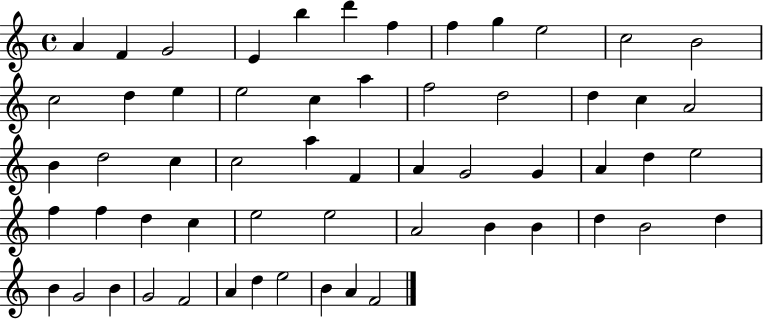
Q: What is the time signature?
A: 4/4